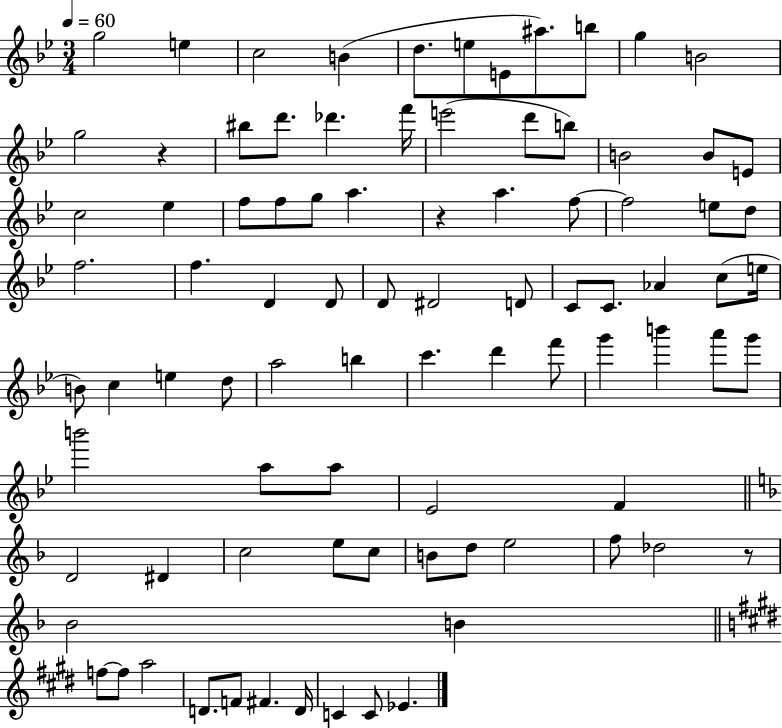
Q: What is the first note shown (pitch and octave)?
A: G5